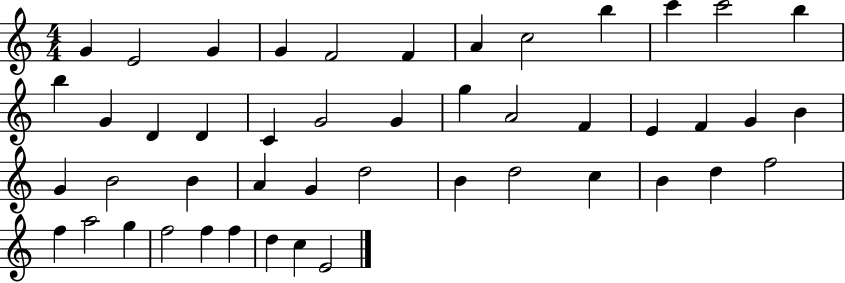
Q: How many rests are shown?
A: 0